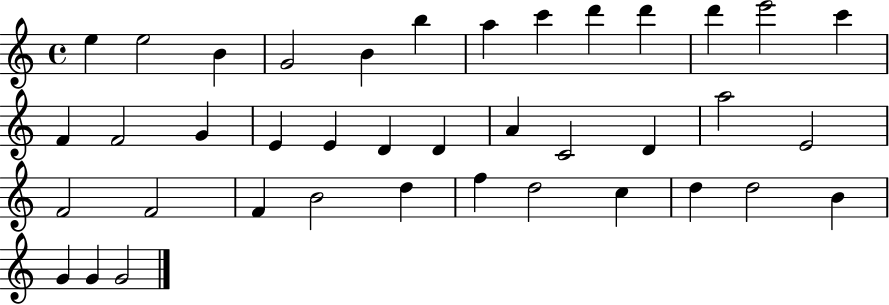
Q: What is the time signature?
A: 4/4